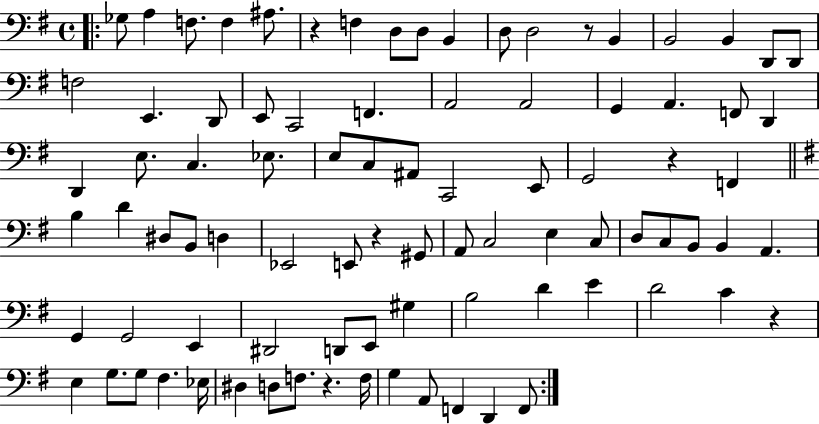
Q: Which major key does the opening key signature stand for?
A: G major